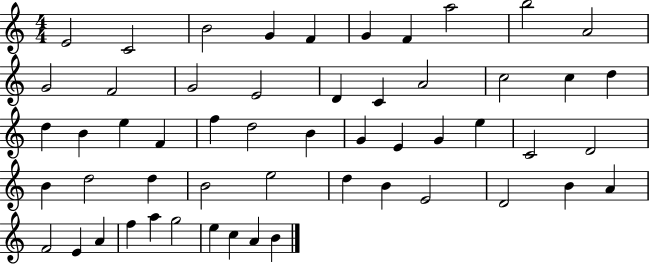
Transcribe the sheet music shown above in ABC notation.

X:1
T:
M:4/4
L:1/8
K:C
E4 C4 | B4 G2 F2 | G2 F2 a4 | b4 A4 |
G4 F4 | G4 E4 | D2 C2 A4 | c4 c2 d2 |
d2 B2 e2 F2 | f2 d4 B2 | G2 E2 G2 e2 | C4 D4 |
B2 d4 d2 | B4 e4 | d2 B2 E4 | D4 B2 A2 |
F4 E2 A2 | f2 a2 g4 | e2 c2 A2 B2 |]